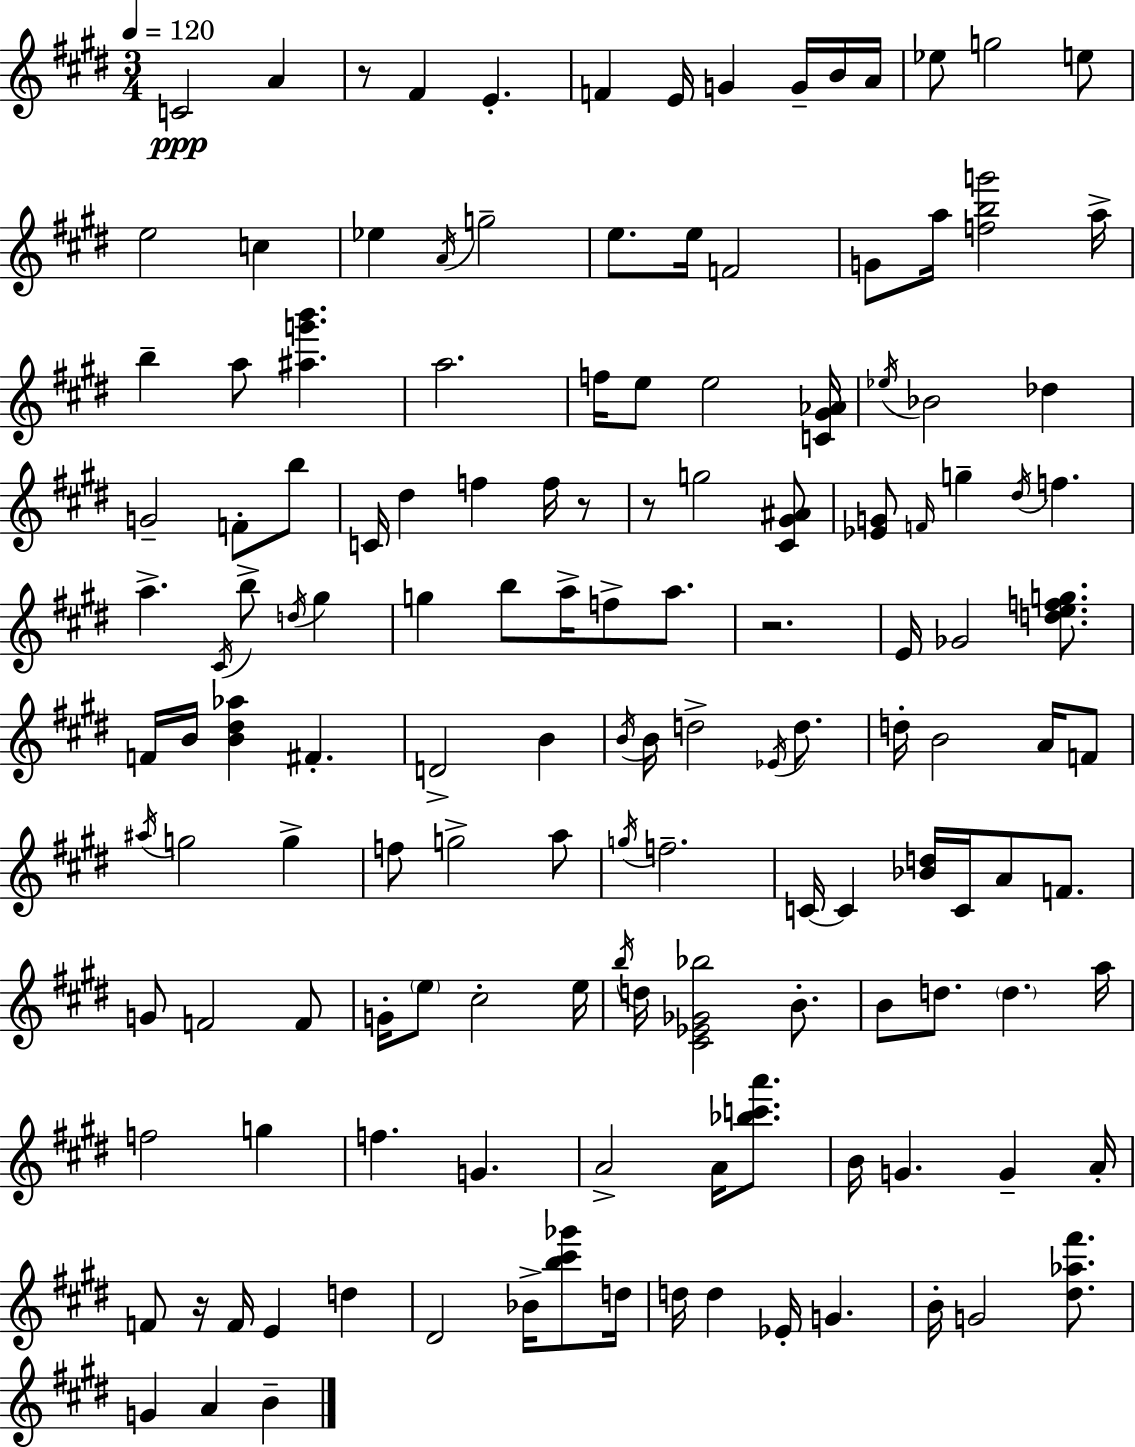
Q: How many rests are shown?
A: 5